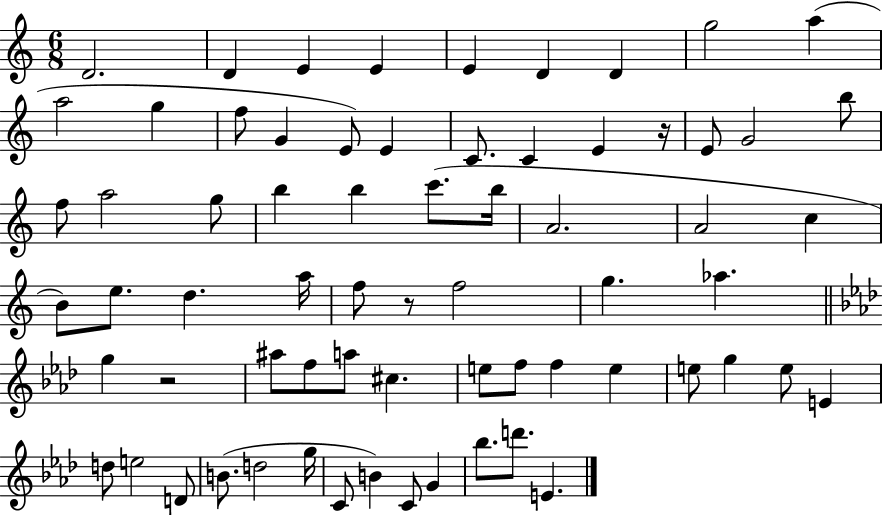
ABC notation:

X:1
T:
M:6/8
L:1/8
K:C
D6 | D2 E2 E2 | E2 D2 D2 | g4 (a2 |
a4 g2 | f G2 E) E2 | C3/2 C2 E2 z/2 | E G4 b |
f a4 g | b2 b2 (c'3/2 b/2 | A6 | A4 c2 |
B) e3/2 d3 a/2 | f z f4 | g3 _a3 ||
K:Ab
g2 z4 | ^a f =a ^c3 | =e f f2 =e2 | =e g2 =e =E2 |
=d =e4 =D | (=B3/2 =d4 g/2 | C =B2) C G2 | b3/2 =d'3/2 =E3 |]